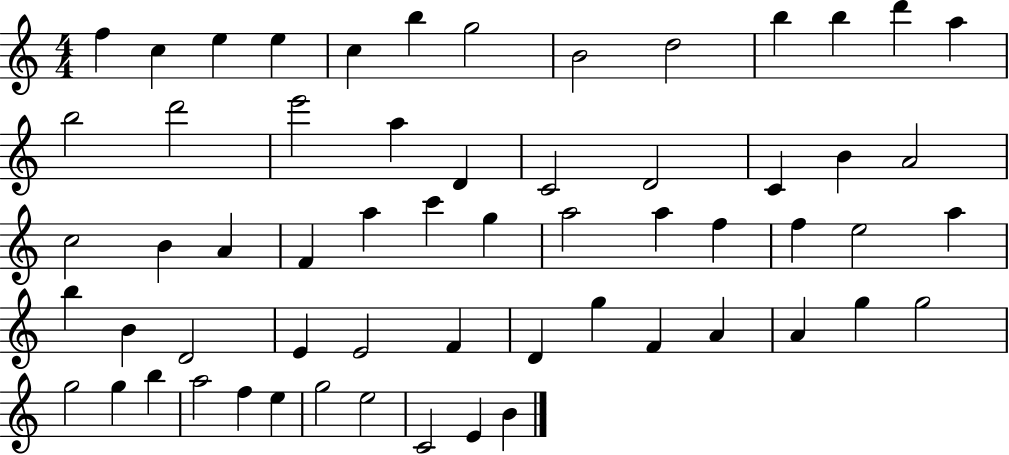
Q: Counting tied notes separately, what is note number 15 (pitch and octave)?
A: D6